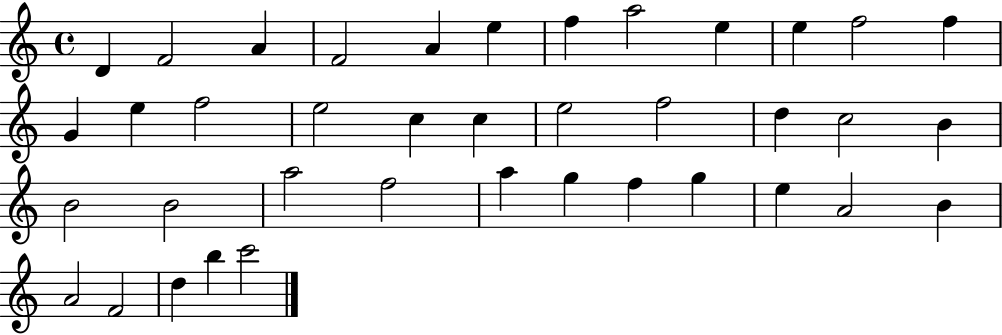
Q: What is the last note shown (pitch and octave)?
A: C6